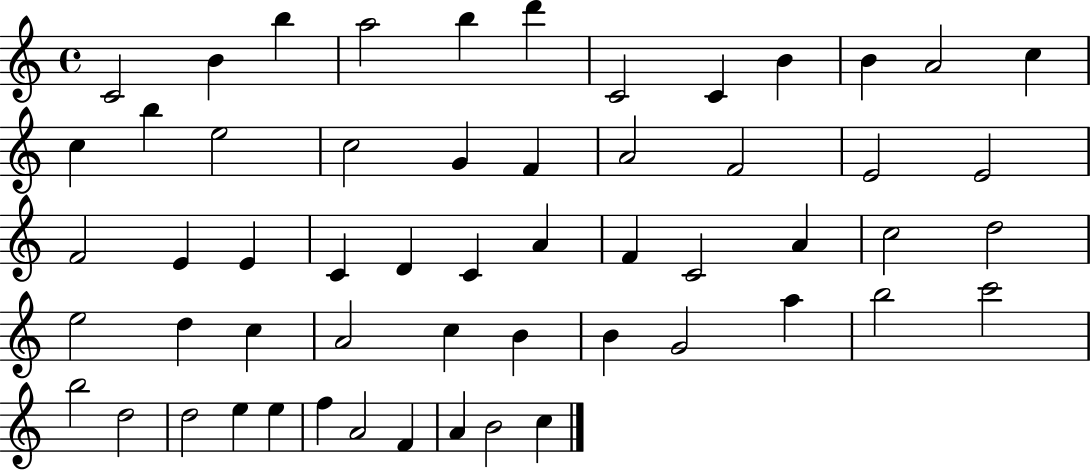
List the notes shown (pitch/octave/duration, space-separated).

C4/h B4/q B5/q A5/h B5/q D6/q C4/h C4/q B4/q B4/q A4/h C5/q C5/q B5/q E5/h C5/h G4/q F4/q A4/h F4/h E4/h E4/h F4/h E4/q E4/q C4/q D4/q C4/q A4/q F4/q C4/h A4/q C5/h D5/h E5/h D5/q C5/q A4/h C5/q B4/q B4/q G4/h A5/q B5/h C6/h B5/h D5/h D5/h E5/q E5/q F5/q A4/h F4/q A4/q B4/h C5/q